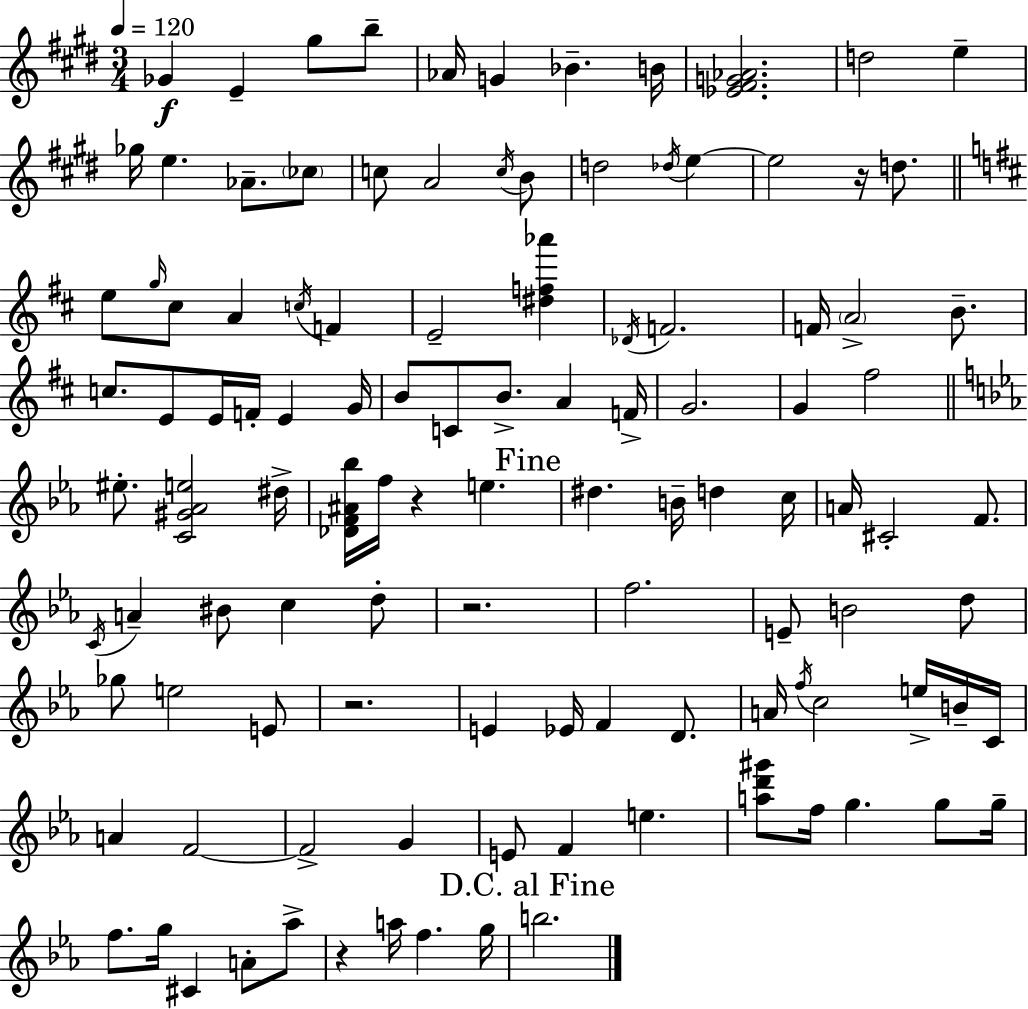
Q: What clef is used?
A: treble